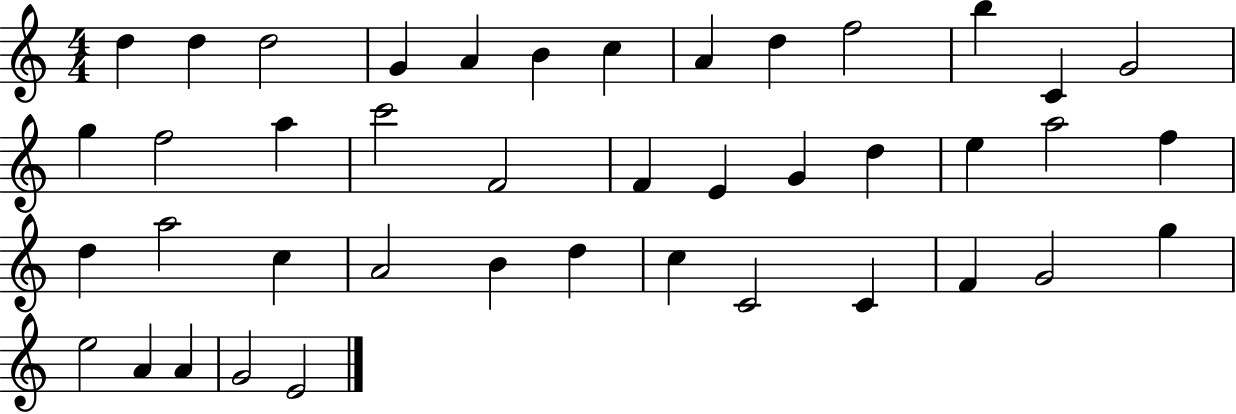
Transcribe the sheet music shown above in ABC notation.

X:1
T:
M:4/4
L:1/8
K:C
d2 d2 d4 | G2 A2 B2 c2 | A2 d2 f4 | b2 C2 G4 |
g2 f4 a2 | c'4 F4 | F2 E2 G2 d2 | e2 a4 f2 |
d2 a4 c2 | A4 B2 d2 | c2 C4 C2 | F2 G4 g2 |
e4 A2 A2 | G4 E4 |]